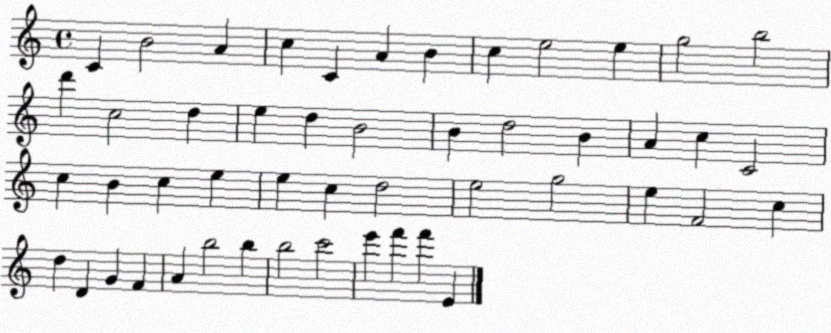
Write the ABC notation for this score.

X:1
T:
M:C
L:1/8
K:C
C2 B4 A2 | c2 C2 A2 B2 | c2 e4 e2 | g4 b4 |
d'2 c4 d2 | e2 d2 B4 | B2 d4 B2 | A2 c2 C4 |
c2 B2 c2 e2 | e2 c2 d4 | e4 g4 | e2 F4 c2 |
d2 D2 G2 F2 | A2 b4 b2 | b4 c'4 | e'2 f'2 f'2 E2 |]